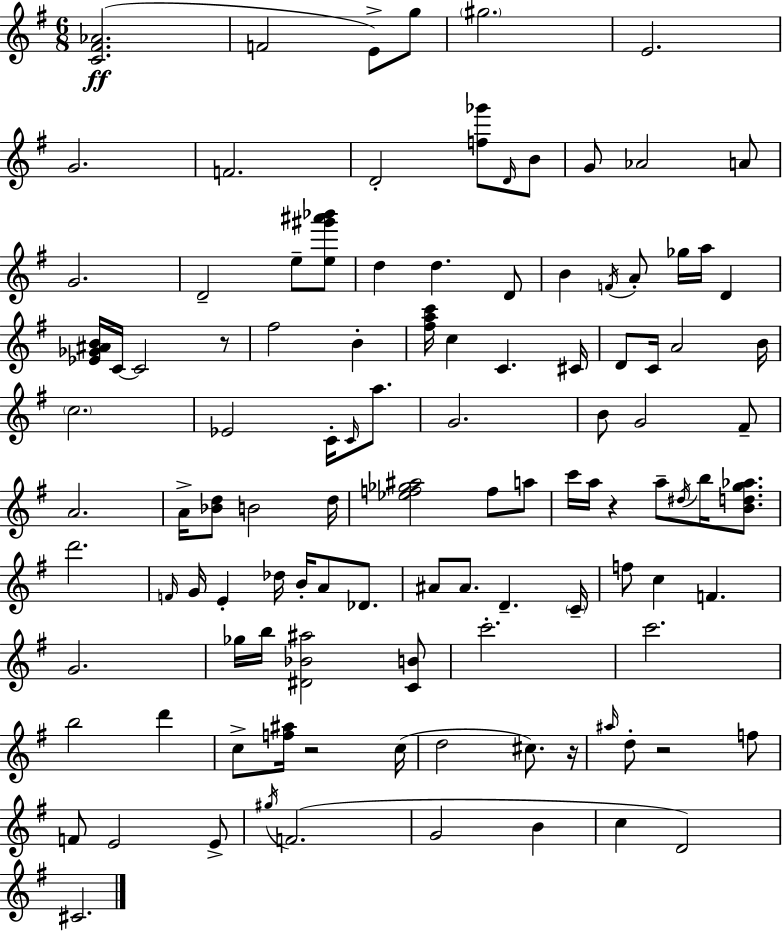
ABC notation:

X:1
T:
M:6/8
L:1/8
K:Em
(!ff![CF_A]6 | =F4 !accent!E) g | ^g6 | E6 |
G6 | =F6 | .D4 [=f_g'] {D/2} B | G _A4 =A |
G6 | !tenuto!D4 !tenuto!e [e^g'^a'_b'] | d2 d3 D | B2 {/=F/2} .A _g/2 a/2 D2 |
[_E_G^AB]/2 C/2- C4 z | f4 .B2 | [fac']/2 c2 C3 ^C/2 | D C/2 A4 B/2 |
c6 | _E4 .C/2 {C/2} a3/2 | G6 | B G4 !tenuto!F |
A6 | !accent!A/2 [_Bd] =B4 d/2 | [_e=f_g^a]4 =f =a | c'/2 a/2 z2 !tenuto!a {/^d/2} b/2 [B=dg_a]3/2 |
d'6 | {=F/2} G/2 .E2 _d/2 .B/2 A _D3/2 | ^A ^A3/2 !tenuto!D3 !tenuto!C/2 | =f c2 =F3 |
G6 | _g/2 b/2 [^D_B^a]4 [C=B] | .c'6 | c'6 |
b4 d'2 | !accent!c [=f^a]/2 z4 (c/2 | d4 ^c3/2) z/2 | {^a/2} .d z4 =f |
=F E4 !accent!E | {/^g/2} (=F6 | G4 B2 | c2 D4) |
^C6 |]